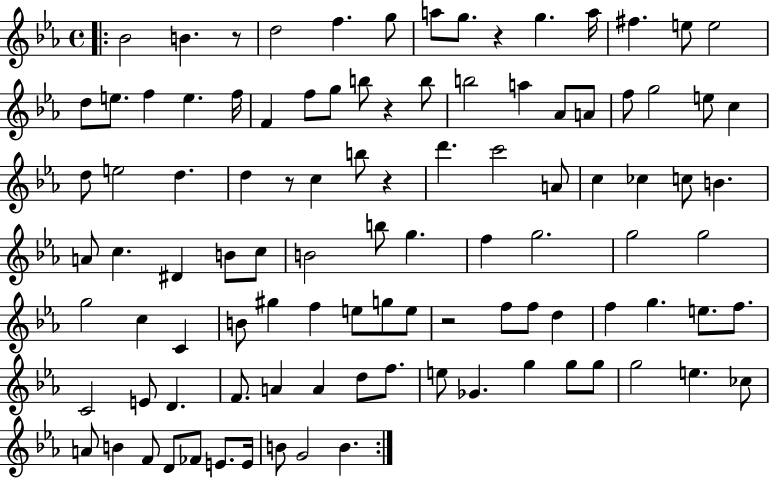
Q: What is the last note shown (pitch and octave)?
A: B4